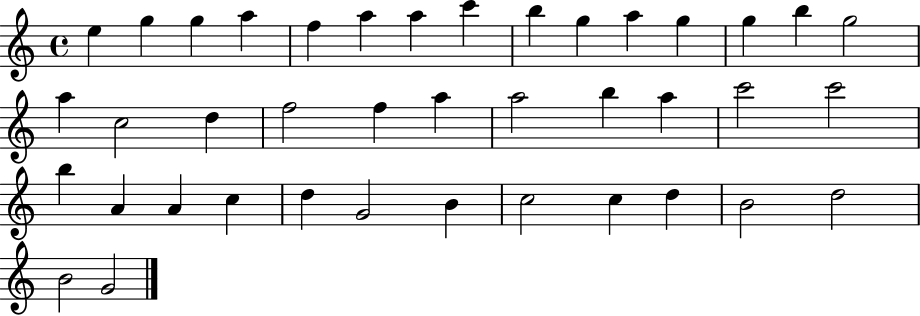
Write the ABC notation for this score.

X:1
T:
M:C
L:1/8
K:C
e2 g2 g2 a2 | f2 a2 a2 c'2 | b2 g2 a2 g2 | g2 b2 g4 |
a2 c4 d2 | f4 f2 a2 | a4 b2 a2 | c'4 c'4 |
b2 A2 A2 c2 | d2 G4 B2 | c4 c2 d2 | B4 d4 |
B4 G4 |]